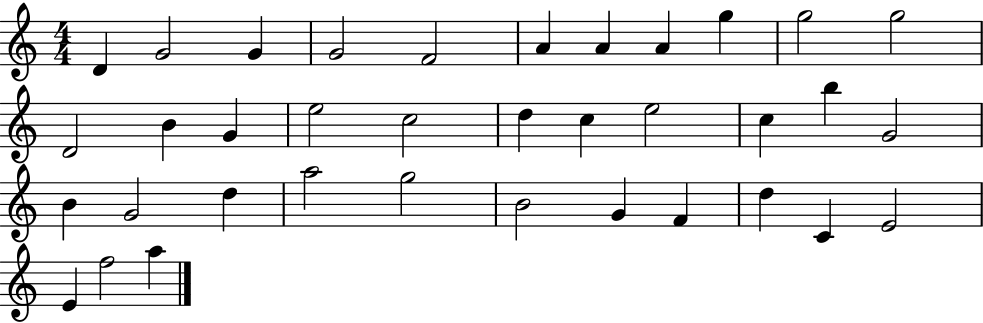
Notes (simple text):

D4/q G4/h G4/q G4/h F4/h A4/q A4/q A4/q G5/q G5/h G5/h D4/h B4/q G4/q E5/h C5/h D5/q C5/q E5/h C5/q B5/q G4/h B4/q G4/h D5/q A5/h G5/h B4/h G4/q F4/q D5/q C4/q E4/h E4/q F5/h A5/q